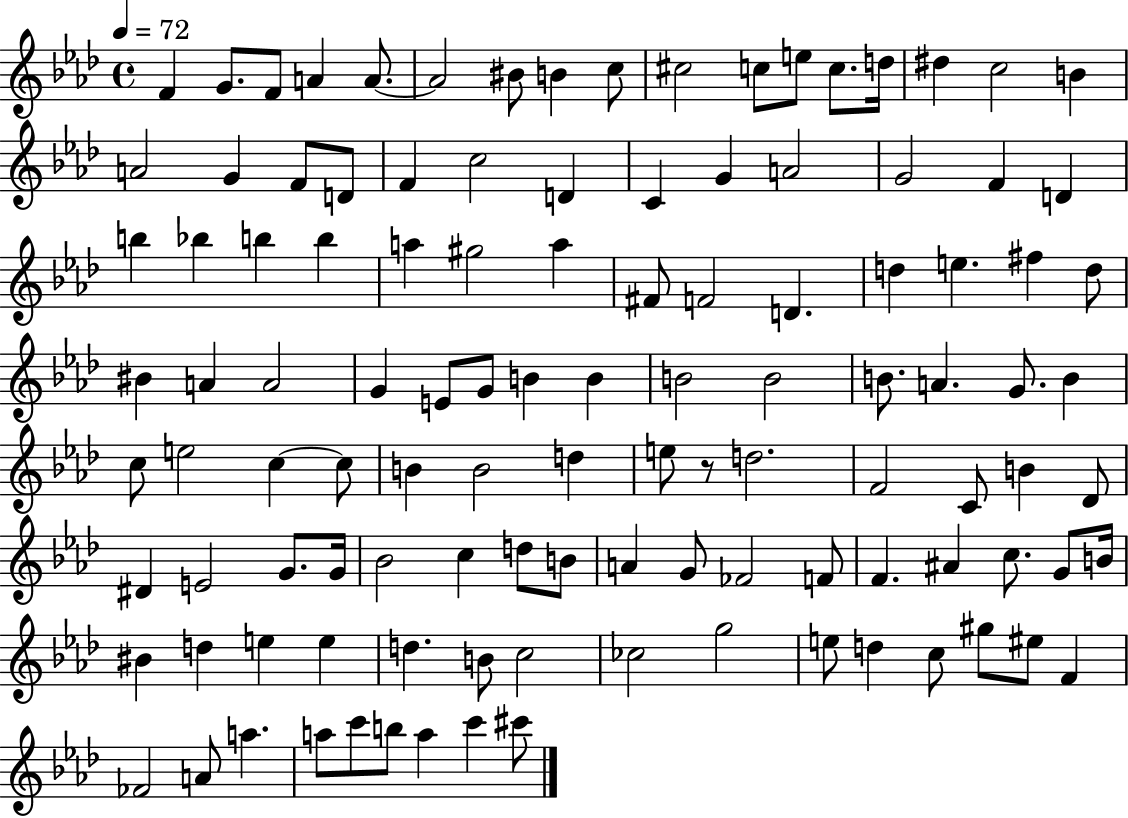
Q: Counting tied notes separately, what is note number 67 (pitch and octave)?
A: D5